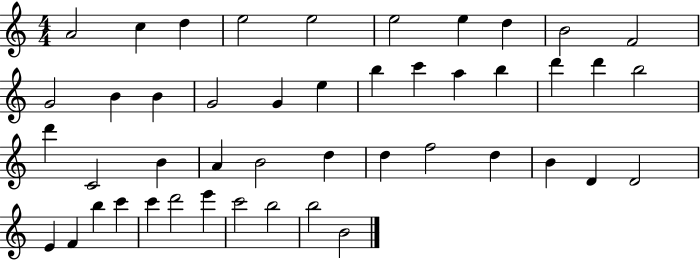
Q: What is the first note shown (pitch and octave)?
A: A4